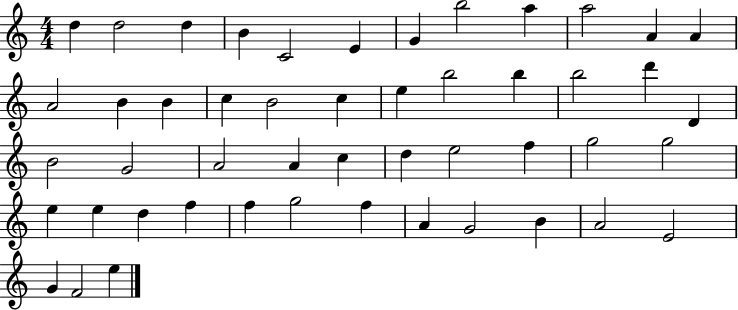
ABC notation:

X:1
T:
M:4/4
L:1/8
K:C
d2 d4 d2 | B2 C4 E2 | G2 b4 a2 | a4 A2 A2 |
A4 B2 B2 | c2 B4 c2 | e2 b4 b2 | b4 d'2 D2 |
B4 G4 | A4 A2 c2 | d2 e4 f2 | g4 g4 |
e2 e2 d2 f2 | f2 g4 f2 | A2 G4 B2 | A4 E4 |
G2 F4 e2 |]